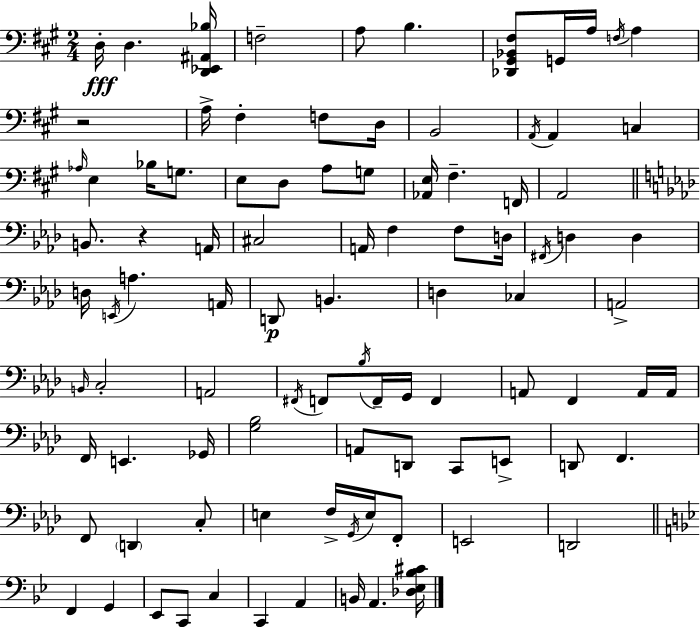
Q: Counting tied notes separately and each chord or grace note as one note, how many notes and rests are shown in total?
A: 95